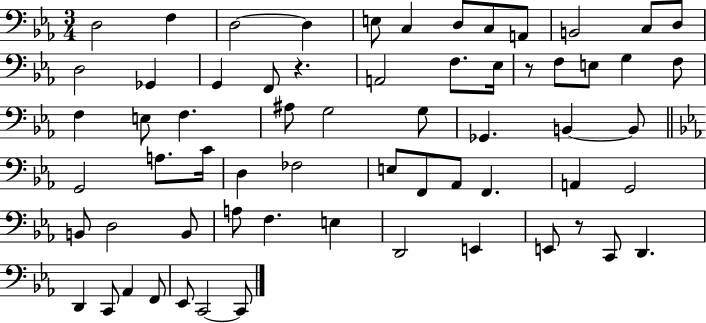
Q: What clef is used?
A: bass